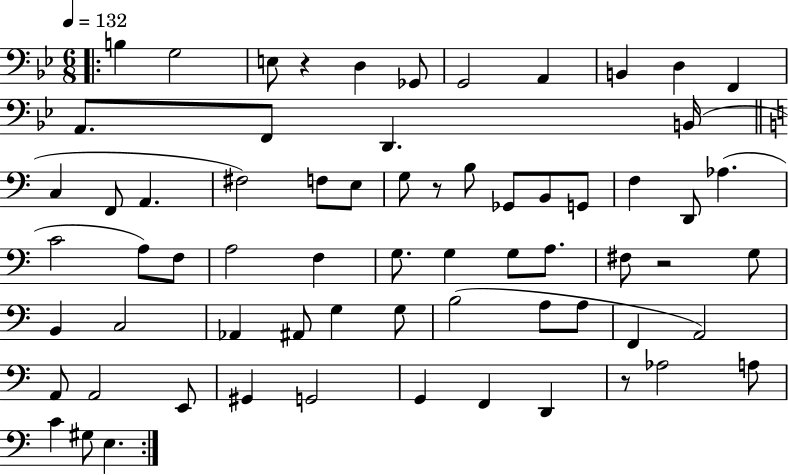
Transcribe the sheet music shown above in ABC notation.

X:1
T:
M:6/8
L:1/8
Q:1/4=132
K:Bb clef=bass
|: =B,2 G,4 | =E, z2 D,2 _G,, | G,,4 A,,2 | =B,,2 D,2 F,,2 |
A,,3/2 F,, D,,3 (=B,,/2 ||
K:C clef=bass
C,2 F,, A,,3 | ^F,4) =F, E, | G, z B, _G,, B,, =G,, | F,2 D,, (_A,3 |
C4 A,) F, | A,4 F,2 | G,3/2 G,2 G, A,3/2 | ^F, z4 G, |
B,,2 C,4 | _A,,2 ^A,, G,2 G, | (B,4 A, A, | F,,2 A,,4) |
A,, A,,4 E,, | ^G,,2 =G,,4 | G,,2 F,,2 D,,2 | z _A,4 =A, |
C2 ^G, E,3 :|